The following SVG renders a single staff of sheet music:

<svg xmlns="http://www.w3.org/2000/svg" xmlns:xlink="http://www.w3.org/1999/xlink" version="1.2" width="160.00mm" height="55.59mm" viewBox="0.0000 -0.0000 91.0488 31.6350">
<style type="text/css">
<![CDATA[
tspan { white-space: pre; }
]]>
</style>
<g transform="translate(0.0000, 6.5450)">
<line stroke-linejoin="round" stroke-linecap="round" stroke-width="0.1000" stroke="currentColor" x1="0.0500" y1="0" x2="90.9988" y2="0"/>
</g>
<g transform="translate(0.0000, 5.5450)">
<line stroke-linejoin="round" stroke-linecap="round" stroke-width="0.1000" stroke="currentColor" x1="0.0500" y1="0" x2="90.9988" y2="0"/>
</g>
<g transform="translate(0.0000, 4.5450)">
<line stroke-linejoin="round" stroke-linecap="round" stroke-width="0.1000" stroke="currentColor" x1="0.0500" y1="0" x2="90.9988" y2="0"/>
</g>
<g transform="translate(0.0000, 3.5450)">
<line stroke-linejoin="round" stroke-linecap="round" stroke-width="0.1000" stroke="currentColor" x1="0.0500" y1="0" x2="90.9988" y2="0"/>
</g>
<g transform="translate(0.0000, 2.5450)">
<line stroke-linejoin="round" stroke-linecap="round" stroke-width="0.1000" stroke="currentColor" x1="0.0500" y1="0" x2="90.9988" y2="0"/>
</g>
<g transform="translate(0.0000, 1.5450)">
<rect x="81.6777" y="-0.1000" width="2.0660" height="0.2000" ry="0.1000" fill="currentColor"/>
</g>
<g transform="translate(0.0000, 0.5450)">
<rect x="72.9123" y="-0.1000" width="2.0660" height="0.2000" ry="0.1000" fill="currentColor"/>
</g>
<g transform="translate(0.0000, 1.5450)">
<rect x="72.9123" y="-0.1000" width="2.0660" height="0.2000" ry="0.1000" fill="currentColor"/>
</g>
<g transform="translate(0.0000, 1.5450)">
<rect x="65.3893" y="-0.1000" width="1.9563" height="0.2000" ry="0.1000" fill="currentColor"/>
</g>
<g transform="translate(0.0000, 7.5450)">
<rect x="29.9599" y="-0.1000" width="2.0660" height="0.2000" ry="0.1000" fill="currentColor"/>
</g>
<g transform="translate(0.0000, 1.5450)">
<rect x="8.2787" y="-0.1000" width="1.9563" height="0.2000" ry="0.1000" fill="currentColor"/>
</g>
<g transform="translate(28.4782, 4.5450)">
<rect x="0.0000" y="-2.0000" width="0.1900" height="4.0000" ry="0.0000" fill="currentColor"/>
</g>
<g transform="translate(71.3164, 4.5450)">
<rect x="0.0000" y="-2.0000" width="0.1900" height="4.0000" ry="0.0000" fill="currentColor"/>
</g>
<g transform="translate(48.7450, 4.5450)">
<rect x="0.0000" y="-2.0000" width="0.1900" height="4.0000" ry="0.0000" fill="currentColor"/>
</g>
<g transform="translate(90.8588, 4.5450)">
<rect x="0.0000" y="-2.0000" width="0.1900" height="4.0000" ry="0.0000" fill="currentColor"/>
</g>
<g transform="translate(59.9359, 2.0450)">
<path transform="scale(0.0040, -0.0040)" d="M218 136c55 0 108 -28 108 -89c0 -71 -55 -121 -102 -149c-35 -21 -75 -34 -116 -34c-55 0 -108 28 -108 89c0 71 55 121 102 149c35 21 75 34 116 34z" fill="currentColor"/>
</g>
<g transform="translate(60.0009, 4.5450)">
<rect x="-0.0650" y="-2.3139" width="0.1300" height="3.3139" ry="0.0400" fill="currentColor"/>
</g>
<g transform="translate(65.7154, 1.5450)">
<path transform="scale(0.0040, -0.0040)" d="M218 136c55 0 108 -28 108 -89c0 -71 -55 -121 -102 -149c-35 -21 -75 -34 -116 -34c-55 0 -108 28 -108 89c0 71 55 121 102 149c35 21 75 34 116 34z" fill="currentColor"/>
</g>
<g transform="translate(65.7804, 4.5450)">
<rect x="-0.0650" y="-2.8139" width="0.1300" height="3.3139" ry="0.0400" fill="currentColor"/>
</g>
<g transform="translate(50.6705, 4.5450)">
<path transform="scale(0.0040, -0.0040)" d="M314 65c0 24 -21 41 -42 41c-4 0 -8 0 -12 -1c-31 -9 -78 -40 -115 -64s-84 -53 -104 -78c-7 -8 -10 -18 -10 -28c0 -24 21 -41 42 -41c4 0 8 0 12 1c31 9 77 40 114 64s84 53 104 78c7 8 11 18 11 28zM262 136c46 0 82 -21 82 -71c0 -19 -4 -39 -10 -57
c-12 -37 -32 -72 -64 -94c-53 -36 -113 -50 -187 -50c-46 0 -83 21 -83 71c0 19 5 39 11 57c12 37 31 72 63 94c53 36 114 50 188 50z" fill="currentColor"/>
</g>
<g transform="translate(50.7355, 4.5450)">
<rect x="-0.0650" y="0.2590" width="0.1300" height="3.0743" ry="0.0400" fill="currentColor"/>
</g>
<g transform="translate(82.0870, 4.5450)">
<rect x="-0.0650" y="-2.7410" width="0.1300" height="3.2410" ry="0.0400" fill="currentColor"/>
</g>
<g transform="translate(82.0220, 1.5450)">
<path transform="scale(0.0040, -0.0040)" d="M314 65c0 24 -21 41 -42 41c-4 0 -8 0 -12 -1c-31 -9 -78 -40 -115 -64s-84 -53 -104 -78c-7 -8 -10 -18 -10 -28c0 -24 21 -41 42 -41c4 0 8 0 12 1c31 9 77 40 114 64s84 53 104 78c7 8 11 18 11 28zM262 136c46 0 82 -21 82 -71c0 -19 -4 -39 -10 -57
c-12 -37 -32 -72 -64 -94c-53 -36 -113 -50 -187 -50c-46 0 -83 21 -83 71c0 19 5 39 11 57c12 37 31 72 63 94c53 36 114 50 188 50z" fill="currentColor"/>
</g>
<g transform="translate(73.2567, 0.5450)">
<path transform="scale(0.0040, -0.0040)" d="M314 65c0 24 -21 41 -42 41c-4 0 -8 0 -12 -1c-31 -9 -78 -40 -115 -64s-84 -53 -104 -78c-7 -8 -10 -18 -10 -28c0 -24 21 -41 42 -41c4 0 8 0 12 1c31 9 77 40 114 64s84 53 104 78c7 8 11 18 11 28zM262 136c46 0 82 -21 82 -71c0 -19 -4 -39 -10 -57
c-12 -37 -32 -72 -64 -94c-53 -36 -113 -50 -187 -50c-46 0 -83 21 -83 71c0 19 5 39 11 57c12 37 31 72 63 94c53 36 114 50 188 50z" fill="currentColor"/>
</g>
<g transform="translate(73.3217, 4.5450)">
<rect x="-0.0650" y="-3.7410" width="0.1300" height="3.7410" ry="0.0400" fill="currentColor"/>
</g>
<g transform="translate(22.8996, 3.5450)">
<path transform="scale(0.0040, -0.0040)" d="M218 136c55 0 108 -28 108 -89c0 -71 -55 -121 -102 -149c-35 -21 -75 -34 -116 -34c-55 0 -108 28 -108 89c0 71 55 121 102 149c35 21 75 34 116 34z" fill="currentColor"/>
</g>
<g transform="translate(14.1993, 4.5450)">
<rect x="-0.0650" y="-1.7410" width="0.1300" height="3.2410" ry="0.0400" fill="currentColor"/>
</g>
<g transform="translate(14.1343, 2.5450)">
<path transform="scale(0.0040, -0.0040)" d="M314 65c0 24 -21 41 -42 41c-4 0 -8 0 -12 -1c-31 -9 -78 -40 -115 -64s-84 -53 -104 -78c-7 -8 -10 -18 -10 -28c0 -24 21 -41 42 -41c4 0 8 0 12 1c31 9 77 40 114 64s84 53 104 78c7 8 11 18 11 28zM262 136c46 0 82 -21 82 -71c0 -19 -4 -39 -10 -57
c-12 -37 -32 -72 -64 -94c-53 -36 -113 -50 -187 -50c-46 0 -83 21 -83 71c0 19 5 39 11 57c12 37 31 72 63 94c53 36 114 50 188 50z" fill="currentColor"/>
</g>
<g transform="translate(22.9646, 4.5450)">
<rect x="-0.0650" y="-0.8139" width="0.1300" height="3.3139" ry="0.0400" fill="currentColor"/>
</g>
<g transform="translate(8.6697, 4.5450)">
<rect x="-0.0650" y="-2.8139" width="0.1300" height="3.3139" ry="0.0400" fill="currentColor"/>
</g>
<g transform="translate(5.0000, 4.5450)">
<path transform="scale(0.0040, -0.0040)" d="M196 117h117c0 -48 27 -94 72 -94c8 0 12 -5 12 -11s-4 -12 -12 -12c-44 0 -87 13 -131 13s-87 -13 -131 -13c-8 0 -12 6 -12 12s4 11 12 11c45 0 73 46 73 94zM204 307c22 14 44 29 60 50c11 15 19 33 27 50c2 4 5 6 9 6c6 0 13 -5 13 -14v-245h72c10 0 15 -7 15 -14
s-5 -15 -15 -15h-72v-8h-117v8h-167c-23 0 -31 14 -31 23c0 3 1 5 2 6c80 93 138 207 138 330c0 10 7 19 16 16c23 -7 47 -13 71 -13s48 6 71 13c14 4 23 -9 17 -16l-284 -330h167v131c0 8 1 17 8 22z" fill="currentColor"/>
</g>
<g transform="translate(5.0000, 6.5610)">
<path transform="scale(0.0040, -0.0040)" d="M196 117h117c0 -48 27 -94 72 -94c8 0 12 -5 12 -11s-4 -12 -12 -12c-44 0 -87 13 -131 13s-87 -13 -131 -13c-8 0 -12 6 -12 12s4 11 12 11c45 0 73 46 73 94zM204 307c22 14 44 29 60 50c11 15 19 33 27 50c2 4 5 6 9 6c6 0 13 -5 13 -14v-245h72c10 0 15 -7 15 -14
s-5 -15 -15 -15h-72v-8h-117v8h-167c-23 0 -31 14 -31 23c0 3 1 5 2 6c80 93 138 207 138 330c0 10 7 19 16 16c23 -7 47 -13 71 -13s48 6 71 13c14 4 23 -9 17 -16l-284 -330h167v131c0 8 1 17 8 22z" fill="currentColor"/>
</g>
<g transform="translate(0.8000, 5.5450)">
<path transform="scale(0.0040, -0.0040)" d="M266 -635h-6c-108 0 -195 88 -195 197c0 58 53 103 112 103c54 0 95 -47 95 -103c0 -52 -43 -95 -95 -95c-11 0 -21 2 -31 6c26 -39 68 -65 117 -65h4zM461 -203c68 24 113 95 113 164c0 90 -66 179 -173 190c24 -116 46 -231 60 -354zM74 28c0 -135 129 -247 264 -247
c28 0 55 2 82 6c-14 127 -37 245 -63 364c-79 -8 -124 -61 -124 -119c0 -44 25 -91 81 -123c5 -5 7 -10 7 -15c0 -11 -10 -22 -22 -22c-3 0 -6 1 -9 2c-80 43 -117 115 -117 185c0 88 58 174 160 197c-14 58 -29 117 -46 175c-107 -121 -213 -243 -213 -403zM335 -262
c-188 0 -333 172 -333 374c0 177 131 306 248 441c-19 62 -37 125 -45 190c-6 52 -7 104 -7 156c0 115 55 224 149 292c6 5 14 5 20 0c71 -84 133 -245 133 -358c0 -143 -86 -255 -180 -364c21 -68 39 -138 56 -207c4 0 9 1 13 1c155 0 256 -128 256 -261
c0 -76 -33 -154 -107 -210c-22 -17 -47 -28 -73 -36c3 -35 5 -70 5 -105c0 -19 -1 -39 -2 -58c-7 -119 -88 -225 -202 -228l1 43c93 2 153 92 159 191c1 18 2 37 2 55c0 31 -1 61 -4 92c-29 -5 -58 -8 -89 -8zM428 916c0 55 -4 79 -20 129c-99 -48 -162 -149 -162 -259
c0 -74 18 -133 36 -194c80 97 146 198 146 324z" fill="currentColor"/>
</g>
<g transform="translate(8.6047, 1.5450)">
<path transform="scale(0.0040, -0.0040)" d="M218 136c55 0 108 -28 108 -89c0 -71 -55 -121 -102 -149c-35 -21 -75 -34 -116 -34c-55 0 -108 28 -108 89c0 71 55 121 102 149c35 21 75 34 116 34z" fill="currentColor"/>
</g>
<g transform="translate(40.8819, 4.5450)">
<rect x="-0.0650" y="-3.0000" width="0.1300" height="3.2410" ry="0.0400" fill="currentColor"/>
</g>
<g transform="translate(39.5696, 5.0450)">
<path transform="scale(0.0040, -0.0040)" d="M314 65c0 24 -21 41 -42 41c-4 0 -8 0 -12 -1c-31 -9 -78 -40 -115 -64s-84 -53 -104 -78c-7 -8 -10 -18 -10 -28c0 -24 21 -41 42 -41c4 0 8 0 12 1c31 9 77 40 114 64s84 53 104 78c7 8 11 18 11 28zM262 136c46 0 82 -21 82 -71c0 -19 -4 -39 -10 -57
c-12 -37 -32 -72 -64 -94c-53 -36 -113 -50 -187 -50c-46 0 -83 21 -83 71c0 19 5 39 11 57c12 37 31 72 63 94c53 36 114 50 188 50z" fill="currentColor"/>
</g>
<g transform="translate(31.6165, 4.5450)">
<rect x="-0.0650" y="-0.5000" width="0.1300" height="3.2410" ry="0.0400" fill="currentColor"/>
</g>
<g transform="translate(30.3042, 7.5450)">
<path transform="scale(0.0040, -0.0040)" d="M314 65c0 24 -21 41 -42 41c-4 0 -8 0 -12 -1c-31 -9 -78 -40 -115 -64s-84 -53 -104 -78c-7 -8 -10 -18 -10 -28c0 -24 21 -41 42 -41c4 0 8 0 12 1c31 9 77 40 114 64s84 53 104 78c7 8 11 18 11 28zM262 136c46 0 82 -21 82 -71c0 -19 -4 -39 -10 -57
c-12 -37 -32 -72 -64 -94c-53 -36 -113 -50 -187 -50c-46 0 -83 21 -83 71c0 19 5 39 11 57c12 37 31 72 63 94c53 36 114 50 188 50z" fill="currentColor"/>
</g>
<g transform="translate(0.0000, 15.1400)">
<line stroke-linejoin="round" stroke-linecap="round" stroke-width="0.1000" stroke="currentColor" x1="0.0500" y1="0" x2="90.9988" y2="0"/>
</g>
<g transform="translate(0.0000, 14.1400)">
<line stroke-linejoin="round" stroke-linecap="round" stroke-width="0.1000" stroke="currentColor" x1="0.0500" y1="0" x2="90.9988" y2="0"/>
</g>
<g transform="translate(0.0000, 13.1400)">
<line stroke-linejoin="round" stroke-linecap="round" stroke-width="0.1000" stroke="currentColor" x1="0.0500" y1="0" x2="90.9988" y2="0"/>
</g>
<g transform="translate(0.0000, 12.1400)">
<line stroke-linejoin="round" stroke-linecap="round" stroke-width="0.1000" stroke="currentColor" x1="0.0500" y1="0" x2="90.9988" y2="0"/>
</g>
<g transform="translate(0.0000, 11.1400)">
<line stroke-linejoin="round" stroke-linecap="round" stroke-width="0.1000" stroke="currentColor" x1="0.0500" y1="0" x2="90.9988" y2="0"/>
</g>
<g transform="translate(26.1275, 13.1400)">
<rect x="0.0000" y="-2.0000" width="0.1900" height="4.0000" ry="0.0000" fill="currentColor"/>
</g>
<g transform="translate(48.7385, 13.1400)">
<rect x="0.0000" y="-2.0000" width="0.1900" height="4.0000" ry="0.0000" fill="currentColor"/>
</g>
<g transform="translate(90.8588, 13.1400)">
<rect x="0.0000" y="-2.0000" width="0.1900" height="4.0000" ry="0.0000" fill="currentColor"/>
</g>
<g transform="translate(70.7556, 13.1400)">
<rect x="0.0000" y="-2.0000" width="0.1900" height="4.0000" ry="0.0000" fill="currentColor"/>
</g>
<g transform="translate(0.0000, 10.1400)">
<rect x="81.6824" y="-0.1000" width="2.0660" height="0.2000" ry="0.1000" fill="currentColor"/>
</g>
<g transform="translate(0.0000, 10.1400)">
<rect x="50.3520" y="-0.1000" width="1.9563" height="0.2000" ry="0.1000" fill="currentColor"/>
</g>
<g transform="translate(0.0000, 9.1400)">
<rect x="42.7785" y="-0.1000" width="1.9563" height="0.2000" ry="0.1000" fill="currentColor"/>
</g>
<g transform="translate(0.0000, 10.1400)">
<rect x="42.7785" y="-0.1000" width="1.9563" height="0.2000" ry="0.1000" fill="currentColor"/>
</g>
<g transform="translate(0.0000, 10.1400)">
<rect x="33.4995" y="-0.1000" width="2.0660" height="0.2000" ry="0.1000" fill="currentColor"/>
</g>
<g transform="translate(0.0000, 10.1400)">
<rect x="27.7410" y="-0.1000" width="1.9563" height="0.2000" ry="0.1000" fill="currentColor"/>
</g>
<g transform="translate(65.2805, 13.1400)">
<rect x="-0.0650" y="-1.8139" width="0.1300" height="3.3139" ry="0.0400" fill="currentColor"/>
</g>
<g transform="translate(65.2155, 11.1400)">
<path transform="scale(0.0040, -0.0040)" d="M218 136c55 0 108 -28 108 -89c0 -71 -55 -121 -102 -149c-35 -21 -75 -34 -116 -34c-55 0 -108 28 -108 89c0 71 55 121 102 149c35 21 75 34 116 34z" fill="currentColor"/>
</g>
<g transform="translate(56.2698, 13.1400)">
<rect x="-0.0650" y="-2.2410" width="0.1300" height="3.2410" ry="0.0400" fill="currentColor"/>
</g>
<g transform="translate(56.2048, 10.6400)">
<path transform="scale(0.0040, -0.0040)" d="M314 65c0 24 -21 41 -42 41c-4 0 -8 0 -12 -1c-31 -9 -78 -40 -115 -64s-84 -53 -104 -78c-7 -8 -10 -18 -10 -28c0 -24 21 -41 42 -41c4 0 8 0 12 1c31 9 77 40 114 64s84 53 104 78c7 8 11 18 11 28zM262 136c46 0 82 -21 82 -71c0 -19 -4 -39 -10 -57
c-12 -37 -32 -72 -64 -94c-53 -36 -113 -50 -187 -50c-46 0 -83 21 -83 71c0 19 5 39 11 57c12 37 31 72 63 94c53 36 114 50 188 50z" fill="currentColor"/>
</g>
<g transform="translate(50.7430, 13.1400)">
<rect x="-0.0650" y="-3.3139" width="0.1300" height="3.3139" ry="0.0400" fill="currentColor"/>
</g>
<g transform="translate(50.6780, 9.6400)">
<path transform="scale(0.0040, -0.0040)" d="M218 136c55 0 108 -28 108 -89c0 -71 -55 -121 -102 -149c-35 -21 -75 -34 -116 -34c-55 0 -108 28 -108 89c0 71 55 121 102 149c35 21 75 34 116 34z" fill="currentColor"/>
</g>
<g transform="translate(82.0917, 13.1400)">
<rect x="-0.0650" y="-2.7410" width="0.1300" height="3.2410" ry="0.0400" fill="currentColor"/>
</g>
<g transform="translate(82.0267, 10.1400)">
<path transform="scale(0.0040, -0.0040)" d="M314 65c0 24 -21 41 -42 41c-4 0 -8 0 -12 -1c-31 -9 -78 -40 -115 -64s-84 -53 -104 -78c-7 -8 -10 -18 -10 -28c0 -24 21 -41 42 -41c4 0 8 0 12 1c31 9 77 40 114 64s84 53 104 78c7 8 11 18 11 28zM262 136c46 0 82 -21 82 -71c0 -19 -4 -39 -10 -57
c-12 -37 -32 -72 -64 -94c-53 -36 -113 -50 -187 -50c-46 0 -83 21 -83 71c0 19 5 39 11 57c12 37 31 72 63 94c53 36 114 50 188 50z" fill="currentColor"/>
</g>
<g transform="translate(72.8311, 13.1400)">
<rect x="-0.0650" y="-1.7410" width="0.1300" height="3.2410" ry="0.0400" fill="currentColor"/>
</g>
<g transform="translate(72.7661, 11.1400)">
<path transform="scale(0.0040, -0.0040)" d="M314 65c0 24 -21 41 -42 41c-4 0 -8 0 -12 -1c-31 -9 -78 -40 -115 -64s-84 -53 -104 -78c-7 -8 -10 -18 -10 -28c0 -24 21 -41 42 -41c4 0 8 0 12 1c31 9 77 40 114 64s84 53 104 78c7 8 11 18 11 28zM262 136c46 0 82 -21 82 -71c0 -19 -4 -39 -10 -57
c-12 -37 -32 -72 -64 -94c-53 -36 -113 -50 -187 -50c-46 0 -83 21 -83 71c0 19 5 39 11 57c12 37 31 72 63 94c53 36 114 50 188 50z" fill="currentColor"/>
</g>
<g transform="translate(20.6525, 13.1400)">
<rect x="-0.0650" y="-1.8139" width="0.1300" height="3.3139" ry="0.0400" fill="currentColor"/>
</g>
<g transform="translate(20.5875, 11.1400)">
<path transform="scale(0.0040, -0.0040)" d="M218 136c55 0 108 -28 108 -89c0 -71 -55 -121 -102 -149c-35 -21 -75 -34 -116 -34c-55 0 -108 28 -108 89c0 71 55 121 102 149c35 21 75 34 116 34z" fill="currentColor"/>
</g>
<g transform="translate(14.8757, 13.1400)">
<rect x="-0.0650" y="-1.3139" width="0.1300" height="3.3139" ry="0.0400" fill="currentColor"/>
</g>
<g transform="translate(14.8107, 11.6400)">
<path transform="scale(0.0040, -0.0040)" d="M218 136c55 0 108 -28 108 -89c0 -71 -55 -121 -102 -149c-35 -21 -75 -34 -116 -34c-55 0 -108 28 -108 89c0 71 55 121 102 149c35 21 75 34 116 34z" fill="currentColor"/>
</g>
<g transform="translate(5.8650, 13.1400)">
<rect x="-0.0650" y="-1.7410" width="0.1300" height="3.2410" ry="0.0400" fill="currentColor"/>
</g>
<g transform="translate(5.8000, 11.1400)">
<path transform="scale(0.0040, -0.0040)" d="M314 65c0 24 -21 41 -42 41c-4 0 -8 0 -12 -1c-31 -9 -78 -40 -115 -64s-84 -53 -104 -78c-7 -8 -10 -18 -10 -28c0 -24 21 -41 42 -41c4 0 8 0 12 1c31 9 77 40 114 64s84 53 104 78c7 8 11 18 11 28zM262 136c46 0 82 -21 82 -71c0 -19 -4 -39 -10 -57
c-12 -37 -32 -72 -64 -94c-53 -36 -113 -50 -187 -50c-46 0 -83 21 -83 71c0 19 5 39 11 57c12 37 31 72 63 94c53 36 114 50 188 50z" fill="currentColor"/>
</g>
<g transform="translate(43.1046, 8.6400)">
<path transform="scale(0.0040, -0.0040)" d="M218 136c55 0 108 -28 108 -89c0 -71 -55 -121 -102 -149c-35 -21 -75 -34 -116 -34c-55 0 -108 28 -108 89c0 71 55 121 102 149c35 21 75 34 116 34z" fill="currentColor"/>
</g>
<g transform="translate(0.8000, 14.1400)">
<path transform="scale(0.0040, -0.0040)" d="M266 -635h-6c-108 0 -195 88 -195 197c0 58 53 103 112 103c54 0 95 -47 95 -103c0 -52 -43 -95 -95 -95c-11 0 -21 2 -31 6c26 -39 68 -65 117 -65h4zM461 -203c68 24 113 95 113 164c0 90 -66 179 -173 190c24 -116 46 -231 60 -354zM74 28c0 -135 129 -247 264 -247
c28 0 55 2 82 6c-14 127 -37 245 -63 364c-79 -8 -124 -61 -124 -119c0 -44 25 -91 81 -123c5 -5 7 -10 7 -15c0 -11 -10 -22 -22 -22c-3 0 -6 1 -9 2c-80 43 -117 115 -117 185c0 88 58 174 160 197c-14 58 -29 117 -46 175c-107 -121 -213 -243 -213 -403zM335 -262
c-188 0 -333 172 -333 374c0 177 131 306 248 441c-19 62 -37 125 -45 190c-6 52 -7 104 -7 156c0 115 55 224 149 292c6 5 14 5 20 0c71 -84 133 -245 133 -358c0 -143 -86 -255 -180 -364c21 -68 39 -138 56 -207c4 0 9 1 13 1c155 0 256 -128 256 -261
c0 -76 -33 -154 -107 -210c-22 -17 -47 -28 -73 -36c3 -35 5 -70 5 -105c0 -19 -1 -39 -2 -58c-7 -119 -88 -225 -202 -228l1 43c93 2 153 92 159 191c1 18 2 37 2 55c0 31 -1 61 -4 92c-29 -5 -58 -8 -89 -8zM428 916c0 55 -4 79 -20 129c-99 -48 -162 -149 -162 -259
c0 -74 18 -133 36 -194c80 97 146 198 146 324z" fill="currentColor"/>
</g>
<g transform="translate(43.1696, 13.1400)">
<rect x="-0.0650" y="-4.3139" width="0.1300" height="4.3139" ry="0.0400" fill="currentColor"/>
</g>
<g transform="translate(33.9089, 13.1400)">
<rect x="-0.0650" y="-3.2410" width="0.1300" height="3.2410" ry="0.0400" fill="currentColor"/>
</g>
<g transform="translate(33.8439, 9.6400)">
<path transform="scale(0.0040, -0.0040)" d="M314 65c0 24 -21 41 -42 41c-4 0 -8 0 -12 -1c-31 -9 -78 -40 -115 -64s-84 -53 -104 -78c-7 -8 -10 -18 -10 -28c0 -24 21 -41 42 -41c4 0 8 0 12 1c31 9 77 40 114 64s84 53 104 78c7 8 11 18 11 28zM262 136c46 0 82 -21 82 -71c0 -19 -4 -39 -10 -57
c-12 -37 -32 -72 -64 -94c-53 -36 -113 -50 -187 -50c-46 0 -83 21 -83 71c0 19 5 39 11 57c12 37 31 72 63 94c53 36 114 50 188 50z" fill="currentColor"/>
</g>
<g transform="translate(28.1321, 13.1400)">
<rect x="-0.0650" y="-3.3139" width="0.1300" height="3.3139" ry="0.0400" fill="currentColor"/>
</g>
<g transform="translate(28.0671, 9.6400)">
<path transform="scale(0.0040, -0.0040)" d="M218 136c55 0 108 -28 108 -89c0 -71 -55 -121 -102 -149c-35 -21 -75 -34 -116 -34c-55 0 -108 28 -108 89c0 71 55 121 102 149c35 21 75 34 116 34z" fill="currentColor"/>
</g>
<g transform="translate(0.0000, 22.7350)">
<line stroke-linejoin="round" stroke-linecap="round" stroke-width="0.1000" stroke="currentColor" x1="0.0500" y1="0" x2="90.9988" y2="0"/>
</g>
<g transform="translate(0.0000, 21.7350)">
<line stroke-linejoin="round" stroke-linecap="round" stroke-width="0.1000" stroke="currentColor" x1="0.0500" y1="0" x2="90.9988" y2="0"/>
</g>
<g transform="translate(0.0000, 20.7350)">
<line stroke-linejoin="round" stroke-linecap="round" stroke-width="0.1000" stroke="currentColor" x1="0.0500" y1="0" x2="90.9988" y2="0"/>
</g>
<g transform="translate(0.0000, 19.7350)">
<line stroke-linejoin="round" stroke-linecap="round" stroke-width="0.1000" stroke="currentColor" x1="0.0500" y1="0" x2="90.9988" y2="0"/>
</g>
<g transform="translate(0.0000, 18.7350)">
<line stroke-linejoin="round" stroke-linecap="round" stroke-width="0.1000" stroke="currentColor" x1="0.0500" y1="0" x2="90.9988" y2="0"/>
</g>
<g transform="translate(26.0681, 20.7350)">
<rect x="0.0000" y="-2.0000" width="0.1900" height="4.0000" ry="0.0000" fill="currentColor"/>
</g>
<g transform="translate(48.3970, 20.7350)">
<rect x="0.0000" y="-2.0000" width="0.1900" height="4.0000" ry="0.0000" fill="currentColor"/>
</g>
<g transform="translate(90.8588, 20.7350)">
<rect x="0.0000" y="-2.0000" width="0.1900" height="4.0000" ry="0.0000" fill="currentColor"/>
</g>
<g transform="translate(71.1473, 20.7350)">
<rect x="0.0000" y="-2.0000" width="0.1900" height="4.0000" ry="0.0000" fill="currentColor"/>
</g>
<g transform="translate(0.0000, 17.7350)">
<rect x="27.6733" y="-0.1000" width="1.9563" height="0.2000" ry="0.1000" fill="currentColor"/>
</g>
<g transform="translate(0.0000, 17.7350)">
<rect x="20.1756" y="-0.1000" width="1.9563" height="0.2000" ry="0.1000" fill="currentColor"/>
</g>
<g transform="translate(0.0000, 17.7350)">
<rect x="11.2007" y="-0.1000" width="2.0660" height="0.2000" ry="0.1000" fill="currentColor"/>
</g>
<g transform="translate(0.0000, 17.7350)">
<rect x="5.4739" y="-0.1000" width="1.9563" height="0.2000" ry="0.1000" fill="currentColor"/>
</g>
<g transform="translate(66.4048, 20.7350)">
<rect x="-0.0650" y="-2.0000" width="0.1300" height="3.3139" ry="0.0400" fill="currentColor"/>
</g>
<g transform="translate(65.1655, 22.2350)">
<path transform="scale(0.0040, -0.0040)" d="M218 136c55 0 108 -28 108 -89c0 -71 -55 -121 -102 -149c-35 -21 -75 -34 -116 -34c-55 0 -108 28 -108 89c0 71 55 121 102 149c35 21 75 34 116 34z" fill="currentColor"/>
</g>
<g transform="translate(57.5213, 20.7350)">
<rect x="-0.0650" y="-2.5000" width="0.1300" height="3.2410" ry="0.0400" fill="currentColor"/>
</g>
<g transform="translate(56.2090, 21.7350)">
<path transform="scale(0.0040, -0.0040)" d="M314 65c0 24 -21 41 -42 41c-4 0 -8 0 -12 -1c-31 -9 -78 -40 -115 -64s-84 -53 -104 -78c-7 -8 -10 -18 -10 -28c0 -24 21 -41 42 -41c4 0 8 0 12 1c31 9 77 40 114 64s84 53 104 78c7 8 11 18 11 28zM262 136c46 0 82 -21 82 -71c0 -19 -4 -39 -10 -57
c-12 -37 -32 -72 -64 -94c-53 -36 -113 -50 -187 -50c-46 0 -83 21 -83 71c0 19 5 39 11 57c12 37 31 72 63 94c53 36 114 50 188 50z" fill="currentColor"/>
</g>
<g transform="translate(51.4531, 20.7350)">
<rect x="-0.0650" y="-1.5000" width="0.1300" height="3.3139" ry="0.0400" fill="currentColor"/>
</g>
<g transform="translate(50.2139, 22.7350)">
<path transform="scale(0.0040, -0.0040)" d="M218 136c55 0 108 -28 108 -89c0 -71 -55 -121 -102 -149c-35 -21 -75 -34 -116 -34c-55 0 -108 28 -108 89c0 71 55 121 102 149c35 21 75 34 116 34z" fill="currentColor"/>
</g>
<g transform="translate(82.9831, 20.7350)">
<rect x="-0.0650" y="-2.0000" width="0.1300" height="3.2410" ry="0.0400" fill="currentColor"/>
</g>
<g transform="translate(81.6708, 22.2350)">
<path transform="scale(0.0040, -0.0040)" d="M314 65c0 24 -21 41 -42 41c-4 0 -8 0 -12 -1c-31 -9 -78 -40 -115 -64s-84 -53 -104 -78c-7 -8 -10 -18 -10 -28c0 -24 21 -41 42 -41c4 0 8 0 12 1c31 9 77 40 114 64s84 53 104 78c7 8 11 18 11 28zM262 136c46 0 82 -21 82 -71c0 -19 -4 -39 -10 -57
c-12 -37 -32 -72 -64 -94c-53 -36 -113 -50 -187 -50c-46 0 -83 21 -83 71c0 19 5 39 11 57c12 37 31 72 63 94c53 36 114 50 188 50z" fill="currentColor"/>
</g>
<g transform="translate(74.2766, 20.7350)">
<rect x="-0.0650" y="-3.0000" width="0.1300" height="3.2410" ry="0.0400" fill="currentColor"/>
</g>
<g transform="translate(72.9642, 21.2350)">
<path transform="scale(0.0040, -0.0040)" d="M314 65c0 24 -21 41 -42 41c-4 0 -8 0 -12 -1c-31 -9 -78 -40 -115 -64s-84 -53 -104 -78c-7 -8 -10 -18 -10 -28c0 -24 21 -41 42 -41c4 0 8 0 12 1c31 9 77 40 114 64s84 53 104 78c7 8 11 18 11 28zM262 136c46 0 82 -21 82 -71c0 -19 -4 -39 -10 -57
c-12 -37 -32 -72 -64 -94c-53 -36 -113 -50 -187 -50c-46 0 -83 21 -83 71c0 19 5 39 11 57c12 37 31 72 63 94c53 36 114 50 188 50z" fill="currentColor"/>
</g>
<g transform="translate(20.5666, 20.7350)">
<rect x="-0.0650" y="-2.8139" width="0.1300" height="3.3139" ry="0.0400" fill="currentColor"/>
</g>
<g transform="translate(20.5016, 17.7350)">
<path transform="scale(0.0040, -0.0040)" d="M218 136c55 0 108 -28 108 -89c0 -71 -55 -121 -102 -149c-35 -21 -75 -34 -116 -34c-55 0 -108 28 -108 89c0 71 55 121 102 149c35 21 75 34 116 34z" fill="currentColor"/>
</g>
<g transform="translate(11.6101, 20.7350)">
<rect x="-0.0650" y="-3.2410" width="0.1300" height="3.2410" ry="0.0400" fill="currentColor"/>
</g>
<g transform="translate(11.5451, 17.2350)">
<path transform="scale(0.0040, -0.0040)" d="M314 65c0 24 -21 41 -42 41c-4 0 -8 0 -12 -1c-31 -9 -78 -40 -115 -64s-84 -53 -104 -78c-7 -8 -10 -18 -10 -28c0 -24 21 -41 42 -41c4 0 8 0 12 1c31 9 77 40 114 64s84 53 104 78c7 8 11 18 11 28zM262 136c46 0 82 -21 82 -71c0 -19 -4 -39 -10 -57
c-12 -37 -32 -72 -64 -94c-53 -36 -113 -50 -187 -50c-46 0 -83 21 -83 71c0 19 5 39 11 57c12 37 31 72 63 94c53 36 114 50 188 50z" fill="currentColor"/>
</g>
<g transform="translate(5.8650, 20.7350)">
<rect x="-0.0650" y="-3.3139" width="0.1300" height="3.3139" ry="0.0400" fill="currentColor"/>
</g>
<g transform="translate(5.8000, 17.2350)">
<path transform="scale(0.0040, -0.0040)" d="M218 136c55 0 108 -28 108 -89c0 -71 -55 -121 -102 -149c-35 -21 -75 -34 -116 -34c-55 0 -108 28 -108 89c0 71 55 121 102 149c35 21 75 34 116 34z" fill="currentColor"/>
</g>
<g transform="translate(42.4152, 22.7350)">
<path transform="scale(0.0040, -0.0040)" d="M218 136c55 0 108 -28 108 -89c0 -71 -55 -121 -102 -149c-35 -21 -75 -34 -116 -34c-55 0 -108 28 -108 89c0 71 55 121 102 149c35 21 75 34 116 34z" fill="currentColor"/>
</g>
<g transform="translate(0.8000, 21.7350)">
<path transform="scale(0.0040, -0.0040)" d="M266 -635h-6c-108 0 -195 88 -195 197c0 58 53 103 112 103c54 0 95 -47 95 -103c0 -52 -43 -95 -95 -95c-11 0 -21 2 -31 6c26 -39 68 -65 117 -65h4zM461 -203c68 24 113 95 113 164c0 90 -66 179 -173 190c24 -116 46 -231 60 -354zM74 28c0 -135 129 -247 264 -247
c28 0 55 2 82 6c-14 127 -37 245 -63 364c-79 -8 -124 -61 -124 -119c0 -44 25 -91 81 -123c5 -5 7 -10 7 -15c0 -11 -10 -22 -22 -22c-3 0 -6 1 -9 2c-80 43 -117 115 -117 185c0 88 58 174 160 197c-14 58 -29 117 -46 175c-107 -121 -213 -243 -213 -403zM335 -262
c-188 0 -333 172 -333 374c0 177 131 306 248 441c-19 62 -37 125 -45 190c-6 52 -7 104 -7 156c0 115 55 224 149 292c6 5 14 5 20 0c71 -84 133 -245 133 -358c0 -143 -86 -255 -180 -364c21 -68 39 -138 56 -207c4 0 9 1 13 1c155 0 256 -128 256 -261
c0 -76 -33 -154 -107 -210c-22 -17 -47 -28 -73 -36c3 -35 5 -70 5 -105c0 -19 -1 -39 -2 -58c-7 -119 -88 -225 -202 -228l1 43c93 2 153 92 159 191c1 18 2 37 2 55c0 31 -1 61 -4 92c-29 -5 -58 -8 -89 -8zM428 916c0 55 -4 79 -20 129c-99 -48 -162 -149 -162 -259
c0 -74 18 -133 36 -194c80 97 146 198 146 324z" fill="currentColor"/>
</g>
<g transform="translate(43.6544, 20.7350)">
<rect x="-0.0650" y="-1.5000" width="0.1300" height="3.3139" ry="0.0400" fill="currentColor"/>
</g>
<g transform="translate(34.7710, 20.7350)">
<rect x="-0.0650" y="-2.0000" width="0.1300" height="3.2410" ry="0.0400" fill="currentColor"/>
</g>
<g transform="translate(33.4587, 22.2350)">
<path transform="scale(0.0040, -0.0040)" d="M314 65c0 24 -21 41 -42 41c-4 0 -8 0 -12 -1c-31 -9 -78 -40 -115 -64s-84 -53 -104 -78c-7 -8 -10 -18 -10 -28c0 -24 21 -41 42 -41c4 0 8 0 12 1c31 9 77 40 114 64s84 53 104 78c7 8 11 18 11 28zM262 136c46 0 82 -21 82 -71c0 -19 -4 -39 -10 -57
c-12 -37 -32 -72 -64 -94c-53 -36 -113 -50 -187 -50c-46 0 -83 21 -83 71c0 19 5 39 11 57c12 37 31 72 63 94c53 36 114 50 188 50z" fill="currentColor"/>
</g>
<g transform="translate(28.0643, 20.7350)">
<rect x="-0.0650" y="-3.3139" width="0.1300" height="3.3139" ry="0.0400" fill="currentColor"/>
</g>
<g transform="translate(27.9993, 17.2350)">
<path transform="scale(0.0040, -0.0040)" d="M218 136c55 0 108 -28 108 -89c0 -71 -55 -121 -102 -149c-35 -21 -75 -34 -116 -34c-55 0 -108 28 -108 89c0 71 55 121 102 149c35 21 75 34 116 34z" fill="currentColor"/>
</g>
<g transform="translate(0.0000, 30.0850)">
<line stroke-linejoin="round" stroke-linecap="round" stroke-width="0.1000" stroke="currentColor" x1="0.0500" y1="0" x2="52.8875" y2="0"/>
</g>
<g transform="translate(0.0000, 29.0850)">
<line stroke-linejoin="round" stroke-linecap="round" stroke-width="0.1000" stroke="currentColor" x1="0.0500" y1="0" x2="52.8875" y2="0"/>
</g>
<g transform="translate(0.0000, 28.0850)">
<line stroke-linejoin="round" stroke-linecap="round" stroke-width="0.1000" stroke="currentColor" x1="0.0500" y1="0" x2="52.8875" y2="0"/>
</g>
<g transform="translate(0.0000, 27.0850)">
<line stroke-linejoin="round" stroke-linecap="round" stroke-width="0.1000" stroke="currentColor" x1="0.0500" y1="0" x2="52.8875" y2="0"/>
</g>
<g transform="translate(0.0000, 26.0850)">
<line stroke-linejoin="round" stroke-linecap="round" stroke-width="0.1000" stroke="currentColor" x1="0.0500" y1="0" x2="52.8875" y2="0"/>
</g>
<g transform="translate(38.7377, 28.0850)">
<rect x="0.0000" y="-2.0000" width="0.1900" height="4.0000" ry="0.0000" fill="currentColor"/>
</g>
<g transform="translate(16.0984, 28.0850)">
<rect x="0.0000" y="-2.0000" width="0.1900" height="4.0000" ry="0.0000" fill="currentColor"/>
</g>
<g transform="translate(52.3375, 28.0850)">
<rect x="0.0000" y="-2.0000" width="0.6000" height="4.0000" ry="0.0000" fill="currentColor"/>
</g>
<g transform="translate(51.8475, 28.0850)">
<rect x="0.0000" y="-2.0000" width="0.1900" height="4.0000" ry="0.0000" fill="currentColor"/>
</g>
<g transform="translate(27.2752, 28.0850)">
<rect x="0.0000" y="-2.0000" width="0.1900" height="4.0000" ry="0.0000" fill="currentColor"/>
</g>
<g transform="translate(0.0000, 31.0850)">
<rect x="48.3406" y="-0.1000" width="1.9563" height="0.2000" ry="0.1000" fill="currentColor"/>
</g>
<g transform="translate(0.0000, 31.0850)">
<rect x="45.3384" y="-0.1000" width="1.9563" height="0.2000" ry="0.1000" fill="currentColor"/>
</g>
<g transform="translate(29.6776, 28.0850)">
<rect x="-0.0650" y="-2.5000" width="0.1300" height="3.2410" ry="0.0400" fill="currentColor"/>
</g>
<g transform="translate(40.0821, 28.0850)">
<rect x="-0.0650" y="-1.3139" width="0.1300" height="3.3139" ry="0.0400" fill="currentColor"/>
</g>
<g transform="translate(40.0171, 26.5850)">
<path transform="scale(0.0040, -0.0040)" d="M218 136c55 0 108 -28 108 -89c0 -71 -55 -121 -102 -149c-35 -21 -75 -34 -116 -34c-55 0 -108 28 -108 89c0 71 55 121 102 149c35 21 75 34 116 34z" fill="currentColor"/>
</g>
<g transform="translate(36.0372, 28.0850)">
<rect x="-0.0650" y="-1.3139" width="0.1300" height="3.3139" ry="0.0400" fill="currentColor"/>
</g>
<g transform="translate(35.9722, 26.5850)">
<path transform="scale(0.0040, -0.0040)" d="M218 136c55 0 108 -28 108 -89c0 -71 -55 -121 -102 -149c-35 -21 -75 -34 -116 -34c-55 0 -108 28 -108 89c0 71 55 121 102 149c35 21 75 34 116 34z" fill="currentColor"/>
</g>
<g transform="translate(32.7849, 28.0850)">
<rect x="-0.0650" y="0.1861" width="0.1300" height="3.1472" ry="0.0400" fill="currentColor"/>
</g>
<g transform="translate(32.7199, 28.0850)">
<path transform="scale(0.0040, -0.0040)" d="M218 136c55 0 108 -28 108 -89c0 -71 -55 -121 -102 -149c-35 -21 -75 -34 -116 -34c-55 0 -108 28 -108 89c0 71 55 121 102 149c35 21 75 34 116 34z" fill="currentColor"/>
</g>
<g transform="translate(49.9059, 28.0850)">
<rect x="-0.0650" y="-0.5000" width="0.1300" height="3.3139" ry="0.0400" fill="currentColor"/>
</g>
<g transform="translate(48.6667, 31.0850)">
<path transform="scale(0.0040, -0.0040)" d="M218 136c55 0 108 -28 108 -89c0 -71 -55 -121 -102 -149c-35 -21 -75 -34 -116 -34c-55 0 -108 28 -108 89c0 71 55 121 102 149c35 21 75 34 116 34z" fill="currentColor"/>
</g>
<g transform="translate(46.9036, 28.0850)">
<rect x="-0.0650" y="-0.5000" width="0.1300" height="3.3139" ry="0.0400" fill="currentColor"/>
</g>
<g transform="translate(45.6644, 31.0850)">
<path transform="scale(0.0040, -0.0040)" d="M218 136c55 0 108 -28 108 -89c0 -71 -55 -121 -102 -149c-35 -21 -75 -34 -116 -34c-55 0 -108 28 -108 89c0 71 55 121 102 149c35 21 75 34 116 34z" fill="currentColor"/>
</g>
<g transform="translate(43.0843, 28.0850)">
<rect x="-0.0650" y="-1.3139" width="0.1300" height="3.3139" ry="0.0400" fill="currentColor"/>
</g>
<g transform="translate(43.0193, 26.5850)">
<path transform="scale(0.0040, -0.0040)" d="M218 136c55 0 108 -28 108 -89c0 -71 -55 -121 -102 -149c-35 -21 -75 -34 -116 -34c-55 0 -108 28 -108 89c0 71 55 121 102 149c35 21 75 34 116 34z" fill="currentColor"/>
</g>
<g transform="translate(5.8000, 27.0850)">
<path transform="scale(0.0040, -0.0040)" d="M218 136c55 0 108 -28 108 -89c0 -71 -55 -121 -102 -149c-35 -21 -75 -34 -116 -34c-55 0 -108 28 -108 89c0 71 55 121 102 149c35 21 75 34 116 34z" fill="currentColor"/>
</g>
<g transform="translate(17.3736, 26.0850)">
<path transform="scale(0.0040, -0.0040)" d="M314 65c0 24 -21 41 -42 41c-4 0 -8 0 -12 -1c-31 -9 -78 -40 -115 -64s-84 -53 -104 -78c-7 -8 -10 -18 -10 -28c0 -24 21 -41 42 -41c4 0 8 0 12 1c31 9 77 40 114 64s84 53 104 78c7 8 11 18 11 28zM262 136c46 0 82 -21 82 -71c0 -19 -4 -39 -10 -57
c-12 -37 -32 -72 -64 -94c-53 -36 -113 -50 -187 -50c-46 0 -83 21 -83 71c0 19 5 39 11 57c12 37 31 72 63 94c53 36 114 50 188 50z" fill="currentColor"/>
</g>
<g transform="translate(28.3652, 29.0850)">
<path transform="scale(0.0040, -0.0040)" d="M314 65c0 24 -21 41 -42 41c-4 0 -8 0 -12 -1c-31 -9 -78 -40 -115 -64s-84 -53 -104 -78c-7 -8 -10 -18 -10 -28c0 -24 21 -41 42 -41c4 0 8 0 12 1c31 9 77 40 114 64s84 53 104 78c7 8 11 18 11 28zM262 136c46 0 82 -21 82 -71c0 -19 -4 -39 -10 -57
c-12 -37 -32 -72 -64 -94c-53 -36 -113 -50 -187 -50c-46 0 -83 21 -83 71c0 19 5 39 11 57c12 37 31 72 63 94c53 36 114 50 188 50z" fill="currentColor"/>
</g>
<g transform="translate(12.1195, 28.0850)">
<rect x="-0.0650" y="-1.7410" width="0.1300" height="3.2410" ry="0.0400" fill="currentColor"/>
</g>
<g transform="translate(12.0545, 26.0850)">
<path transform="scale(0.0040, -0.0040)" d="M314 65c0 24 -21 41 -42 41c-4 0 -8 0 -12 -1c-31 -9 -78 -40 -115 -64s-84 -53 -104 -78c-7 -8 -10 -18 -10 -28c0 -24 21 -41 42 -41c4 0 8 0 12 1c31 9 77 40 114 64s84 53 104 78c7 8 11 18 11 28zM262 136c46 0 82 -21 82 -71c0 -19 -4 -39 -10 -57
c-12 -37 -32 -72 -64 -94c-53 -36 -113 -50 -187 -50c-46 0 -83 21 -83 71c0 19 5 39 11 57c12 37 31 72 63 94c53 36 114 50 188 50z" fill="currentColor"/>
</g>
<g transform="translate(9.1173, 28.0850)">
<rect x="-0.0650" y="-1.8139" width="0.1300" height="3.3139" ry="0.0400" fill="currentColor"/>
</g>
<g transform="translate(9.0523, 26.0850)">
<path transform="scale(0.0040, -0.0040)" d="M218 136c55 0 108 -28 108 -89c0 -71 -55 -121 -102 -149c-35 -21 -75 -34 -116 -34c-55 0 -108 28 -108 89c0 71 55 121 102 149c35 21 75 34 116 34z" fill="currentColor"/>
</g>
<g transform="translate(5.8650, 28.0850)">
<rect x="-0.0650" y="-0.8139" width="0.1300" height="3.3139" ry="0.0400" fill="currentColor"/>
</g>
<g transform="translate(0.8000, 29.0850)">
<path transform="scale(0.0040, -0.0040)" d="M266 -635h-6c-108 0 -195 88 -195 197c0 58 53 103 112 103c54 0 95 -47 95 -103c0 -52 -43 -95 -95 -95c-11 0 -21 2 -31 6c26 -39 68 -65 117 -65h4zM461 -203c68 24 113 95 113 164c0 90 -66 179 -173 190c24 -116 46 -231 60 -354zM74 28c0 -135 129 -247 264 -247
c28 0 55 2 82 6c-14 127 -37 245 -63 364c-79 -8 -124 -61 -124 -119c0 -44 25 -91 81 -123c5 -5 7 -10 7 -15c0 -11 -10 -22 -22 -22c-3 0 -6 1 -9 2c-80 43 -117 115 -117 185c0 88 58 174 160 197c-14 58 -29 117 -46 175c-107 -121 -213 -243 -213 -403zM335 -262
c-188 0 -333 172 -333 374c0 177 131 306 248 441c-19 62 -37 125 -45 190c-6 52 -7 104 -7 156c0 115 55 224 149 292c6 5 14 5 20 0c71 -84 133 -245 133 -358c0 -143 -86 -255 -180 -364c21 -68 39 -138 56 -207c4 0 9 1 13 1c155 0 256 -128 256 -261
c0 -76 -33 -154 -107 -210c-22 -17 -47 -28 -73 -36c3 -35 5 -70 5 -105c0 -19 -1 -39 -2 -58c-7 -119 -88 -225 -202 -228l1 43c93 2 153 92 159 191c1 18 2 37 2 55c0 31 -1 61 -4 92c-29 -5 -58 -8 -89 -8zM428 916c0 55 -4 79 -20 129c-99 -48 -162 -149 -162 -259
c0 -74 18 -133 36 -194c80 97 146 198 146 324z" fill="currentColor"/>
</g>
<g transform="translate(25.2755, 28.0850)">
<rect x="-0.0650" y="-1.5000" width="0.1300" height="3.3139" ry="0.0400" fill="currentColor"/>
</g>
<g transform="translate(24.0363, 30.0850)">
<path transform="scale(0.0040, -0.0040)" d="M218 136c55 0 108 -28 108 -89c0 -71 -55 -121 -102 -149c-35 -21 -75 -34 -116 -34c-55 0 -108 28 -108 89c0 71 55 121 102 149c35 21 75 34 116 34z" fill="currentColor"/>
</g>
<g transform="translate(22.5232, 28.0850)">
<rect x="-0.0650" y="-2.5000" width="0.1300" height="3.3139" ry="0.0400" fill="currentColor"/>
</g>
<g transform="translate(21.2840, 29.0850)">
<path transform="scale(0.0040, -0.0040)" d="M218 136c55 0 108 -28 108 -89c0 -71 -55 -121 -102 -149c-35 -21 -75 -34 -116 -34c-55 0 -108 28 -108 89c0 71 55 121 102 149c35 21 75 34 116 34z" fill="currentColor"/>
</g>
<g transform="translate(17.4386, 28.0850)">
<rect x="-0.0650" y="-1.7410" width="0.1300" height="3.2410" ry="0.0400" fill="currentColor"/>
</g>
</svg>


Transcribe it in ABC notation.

X:1
T:
M:4/4
L:1/8
K:C
a2 f4 d2 | C4 A4 | B4 g2 a2 | c'4 a4 |
f4 e2 f2 | b2 b4 d'2 | b2 g4 f2 | f4 a4 |
b2 b4 a2 | b2 F4 E2 | E2 G4 F2 | A4 F4 |
d2 f2 f4 | f4 G2 E2 | G4 B2 e2 | e2 e2 C2 C2 |]